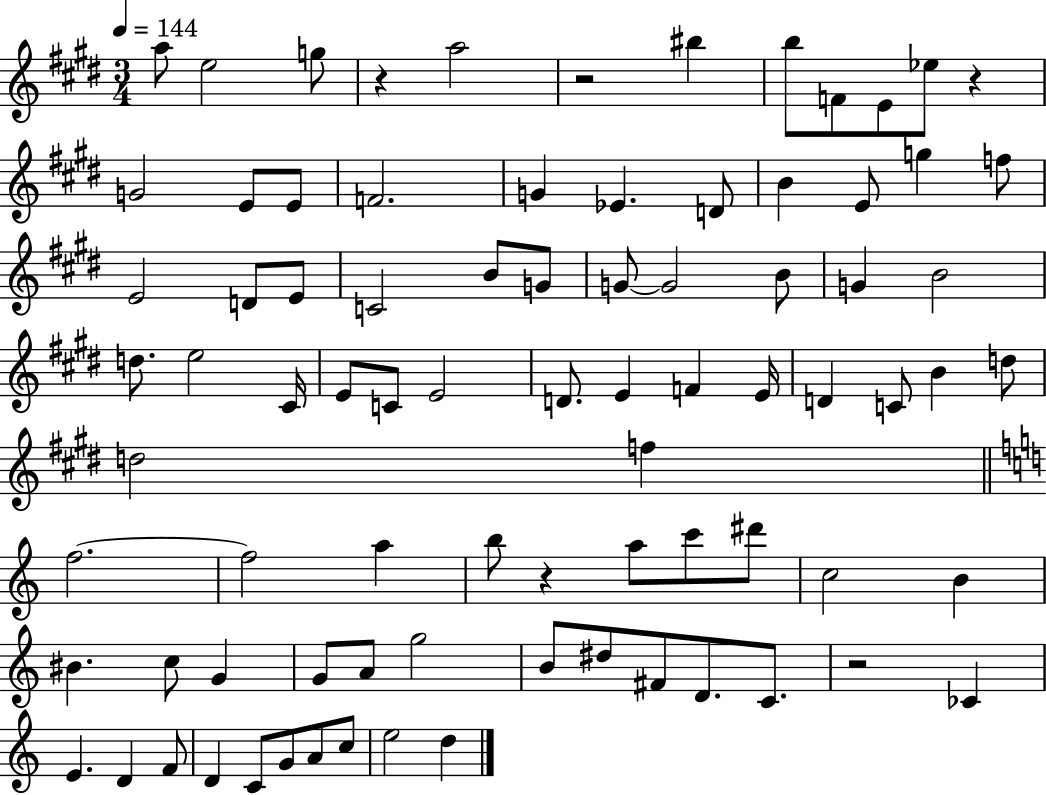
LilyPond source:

{
  \clef treble
  \numericTimeSignature
  \time 3/4
  \key e \major
  \tempo 4 = 144
  a''8 e''2 g''8 | r4 a''2 | r2 bis''4 | b''8 f'8 e'8 ees''8 r4 | \break g'2 e'8 e'8 | f'2. | g'4 ees'4. d'8 | b'4 e'8 g''4 f''8 | \break e'2 d'8 e'8 | c'2 b'8 g'8 | g'8~ g'2 b'8 | g'4 b'2 | \break d''8. e''2 cis'16 | e'8 c'8 e'2 | d'8. e'4 f'4 e'16 | d'4 c'8 b'4 d''8 | \break d''2 f''4 | \bar "||" \break \key c \major f''2.~ | f''2 a''4 | b''8 r4 a''8 c'''8 dis'''8 | c''2 b'4 | \break bis'4. c''8 g'4 | g'8 a'8 g''2 | b'8 dis''8 fis'8 d'8. c'8. | r2 ces'4 | \break e'4. d'4 f'8 | d'4 c'8 g'8 a'8 c''8 | e''2 d''4 | \bar "|."
}